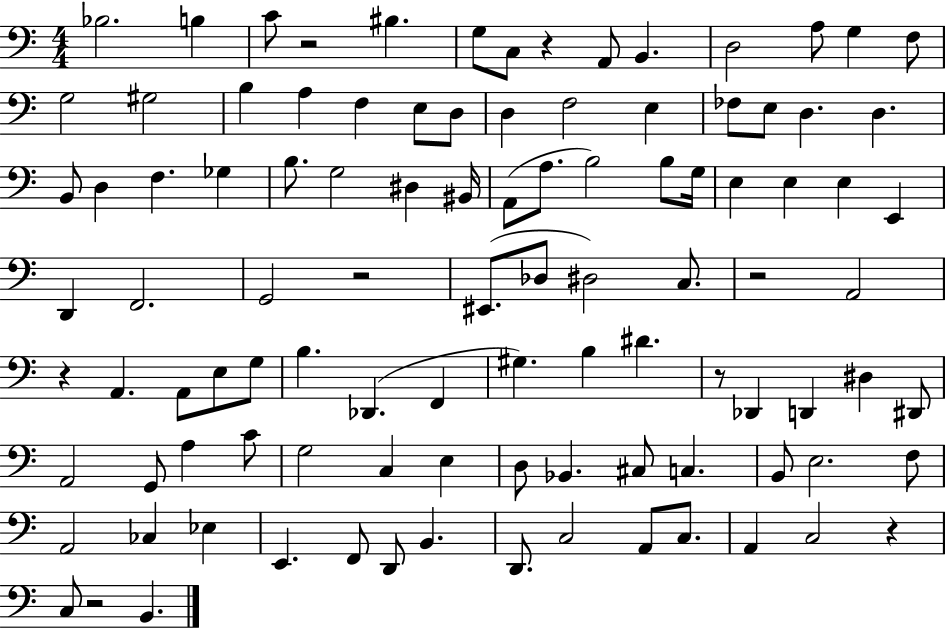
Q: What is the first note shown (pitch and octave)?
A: Bb3